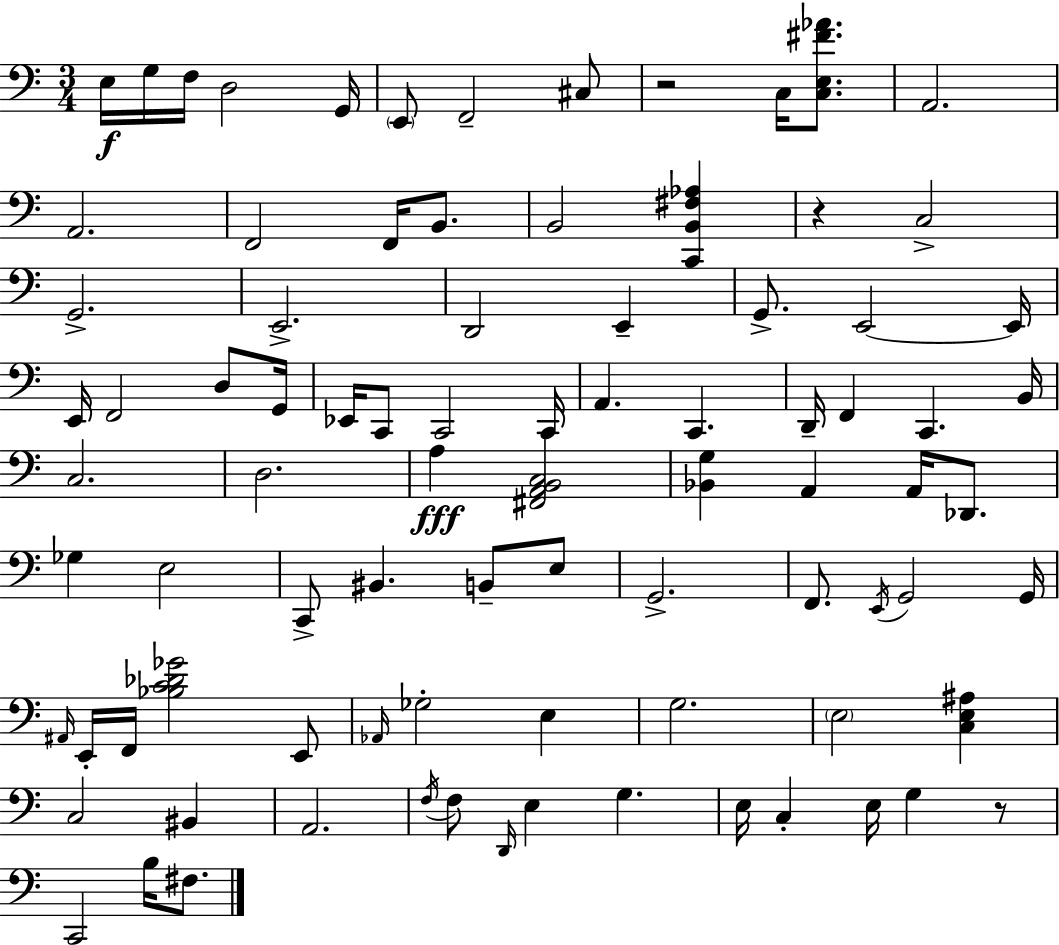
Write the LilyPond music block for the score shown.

{
  \clef bass
  \numericTimeSignature
  \time 3/4
  \key a \minor
  e16\f g16 f16 d2 g,16 | \parenthesize e,8 f,2-- cis8 | r2 c16 <c e fis' aes'>8. | a,2. | \break a,2. | f,2 f,16 b,8. | b,2 <c, b, fis aes>4 | r4 c2-> | \break g,2.-> | e,2.-> | d,2 e,4-- | g,8.-> e,2~ e,16 | \break e,16 f,2 d8 g,16 | ees,16 c,8 c,2 c,16 | a,4. c,4. | d,16-- f,4 c,4. b,16 | \break c2. | d2. | a4\fff <fis, a, b, c>2 | <bes, g>4 a,4 a,16 des,8. | \break ges4 e2 | c,8-> bis,4. b,8-- e8 | g,2.-> | f,8. \acciaccatura { e,16 } g,2 g,16 | \break \grace { ais,16 } e,16-. f,16 <bes c' des' ges'>2 e,8 | \grace { aes,16 } ges2-. e4 | g2. | \parenthesize e2 <c e ais>4 | \break c2 bis,4 | a,2. | \acciaccatura { f16 } f8 \grace { d,16 } e4 g4. | e16 c4-. e16 g4 r8 | \break c,2 b16 fis8. | \bar "|."
}